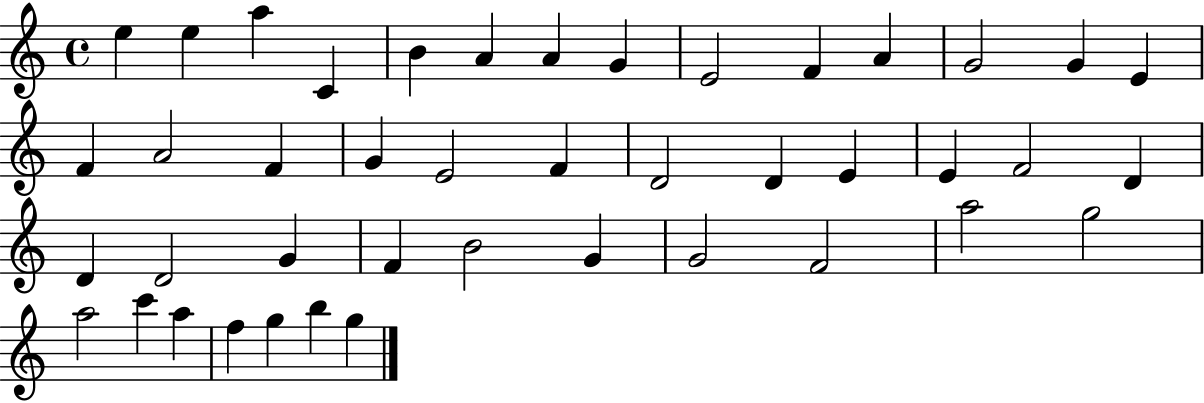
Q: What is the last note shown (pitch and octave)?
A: G5